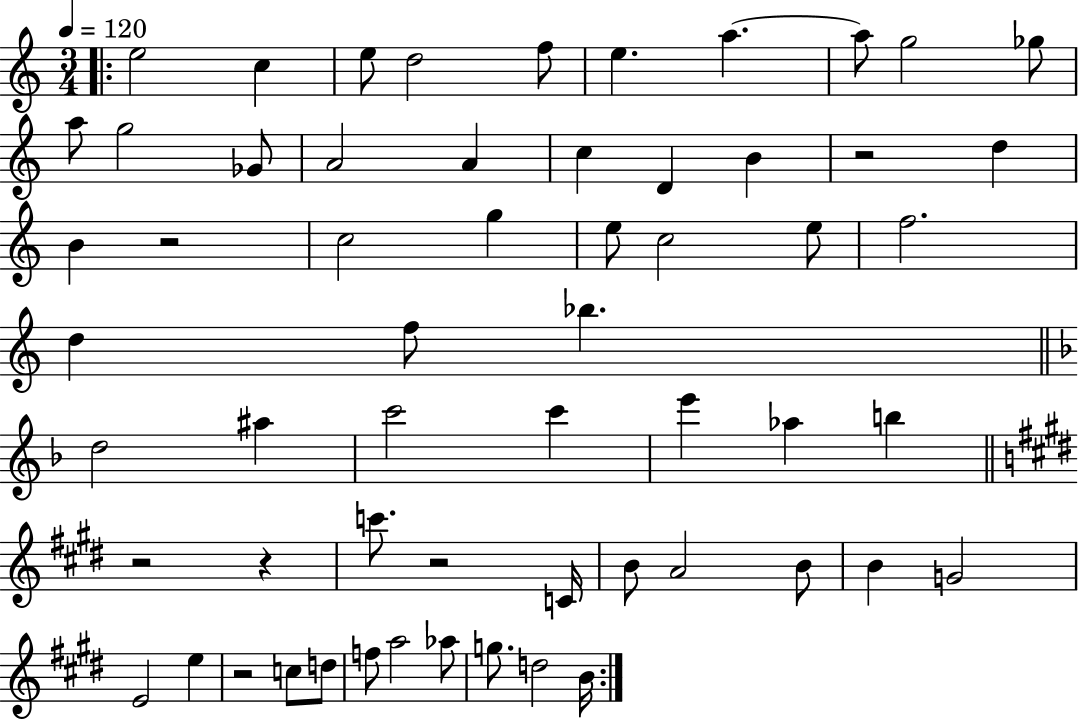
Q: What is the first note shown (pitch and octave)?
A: E5